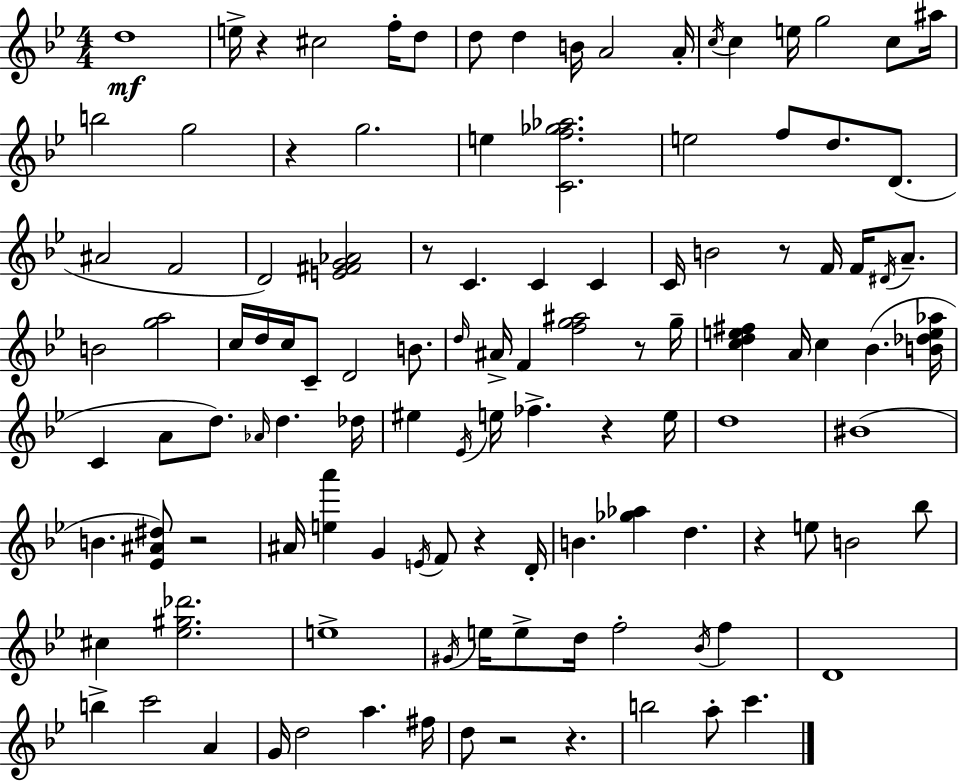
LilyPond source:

{
  \clef treble
  \numericTimeSignature
  \time 4/4
  \key g \minor
  d''1\mf | e''16-> r4 cis''2 f''16-. d''8 | d''8 d''4 b'16 a'2 a'16-. | \acciaccatura { c''16 } c''4 e''16 g''2 c''8 ais''16 | \break b''2 g''2 | r4 g''2. | e''4 <c' f'' ges'' aes''>2. | e''2 f''8 d''8. d'8.( | \break ais'2 f'2 | d'2) <e' fis' g' aes'>2 | r8 c'4. c'4 c'4 | c'16 b'2 r8 f'16 f'16 \acciaccatura { dis'16 } a'8.-- | \break b'2 <g'' a''>2 | c''16 d''16 c''16 c'8-- d'2 b'8. | \grace { d''16 } ais'16-> f'4 <f'' g'' ais''>2 r8 g''16-- | <c'' d'' e'' fis''>4 a'16 c''4 bes'4.( <b' des'' e'' aes''>16 | \break c'4 a'8 d''8.) \grace { aes'16 } d''4. des''16 | eis''4 \acciaccatura { ees'16 } e''16 fes''4.-> r4 e''16 | d''1 | bis'1( | \break b'4. <ees' ais' dis''>8) r2 | ais'16 <e'' a'''>4 g'4 \acciaccatura { e'16 } f'8 r4 d'16-. | b'4. <ges'' aes''>4 d''4. | r4 e''8 b'2 bes''8 | \break cis''4 <ees'' gis'' des'''>2. | e''1-> | \acciaccatura { gis'16 } e''16 e''8-> d''16 f''2-. \acciaccatura { bes'16 } f''4 | d'1 | \break b''4-> c'''2 a'4 | g'16 d''2 a''4. fis''16 | d''8 r2 r4. | b''2 a''8-. c'''4. | \break \bar "|."
}